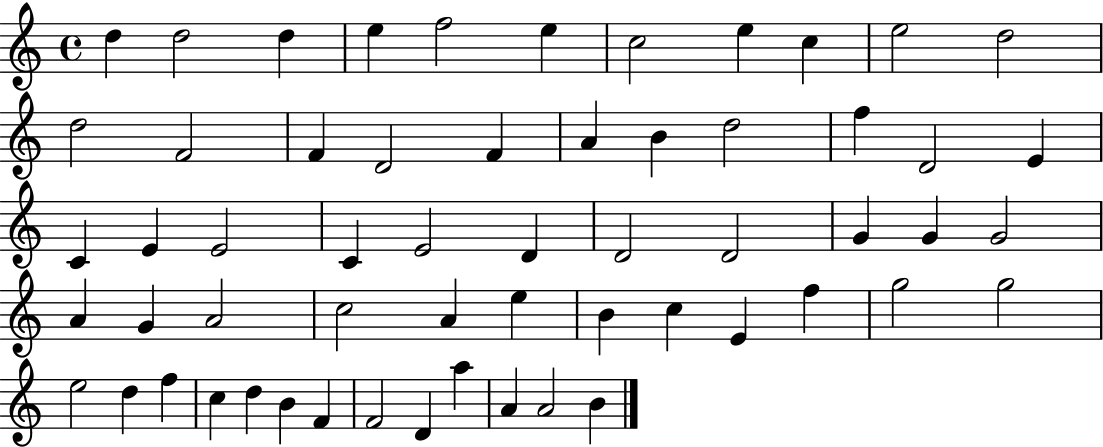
{
  \clef treble
  \time 4/4
  \defaultTimeSignature
  \key c \major
  d''4 d''2 d''4 | e''4 f''2 e''4 | c''2 e''4 c''4 | e''2 d''2 | \break d''2 f'2 | f'4 d'2 f'4 | a'4 b'4 d''2 | f''4 d'2 e'4 | \break c'4 e'4 e'2 | c'4 e'2 d'4 | d'2 d'2 | g'4 g'4 g'2 | \break a'4 g'4 a'2 | c''2 a'4 e''4 | b'4 c''4 e'4 f''4 | g''2 g''2 | \break e''2 d''4 f''4 | c''4 d''4 b'4 f'4 | f'2 d'4 a''4 | a'4 a'2 b'4 | \break \bar "|."
}